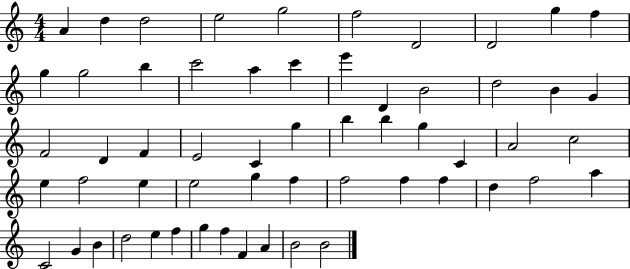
{
  \clef treble
  \numericTimeSignature
  \time 4/4
  \key c \major
  a'4 d''4 d''2 | e''2 g''2 | f''2 d'2 | d'2 g''4 f''4 | \break g''4 g''2 b''4 | c'''2 a''4 c'''4 | e'''4 d'4 b'2 | d''2 b'4 g'4 | \break f'2 d'4 f'4 | e'2 c'4 g''4 | b''4 b''4 g''4 c'4 | a'2 c''2 | \break e''4 f''2 e''4 | e''2 g''4 f''4 | f''2 f''4 f''4 | d''4 f''2 a''4 | \break c'2 g'4 b'4 | d''2 e''4 f''4 | g''4 f''4 f'4 a'4 | b'2 b'2 | \break \bar "|."
}